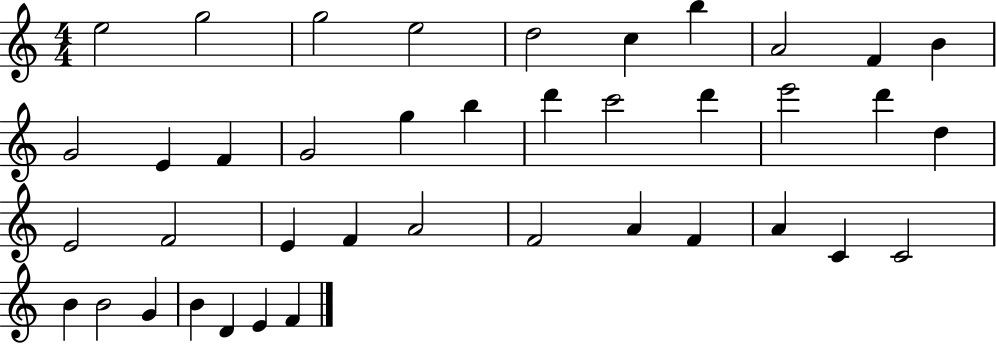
E5/h G5/h G5/h E5/h D5/h C5/q B5/q A4/h F4/q B4/q G4/h E4/q F4/q G4/h G5/q B5/q D6/q C6/h D6/q E6/h D6/q D5/q E4/h F4/h E4/q F4/q A4/h F4/h A4/q F4/q A4/q C4/q C4/h B4/q B4/h G4/q B4/q D4/q E4/q F4/q